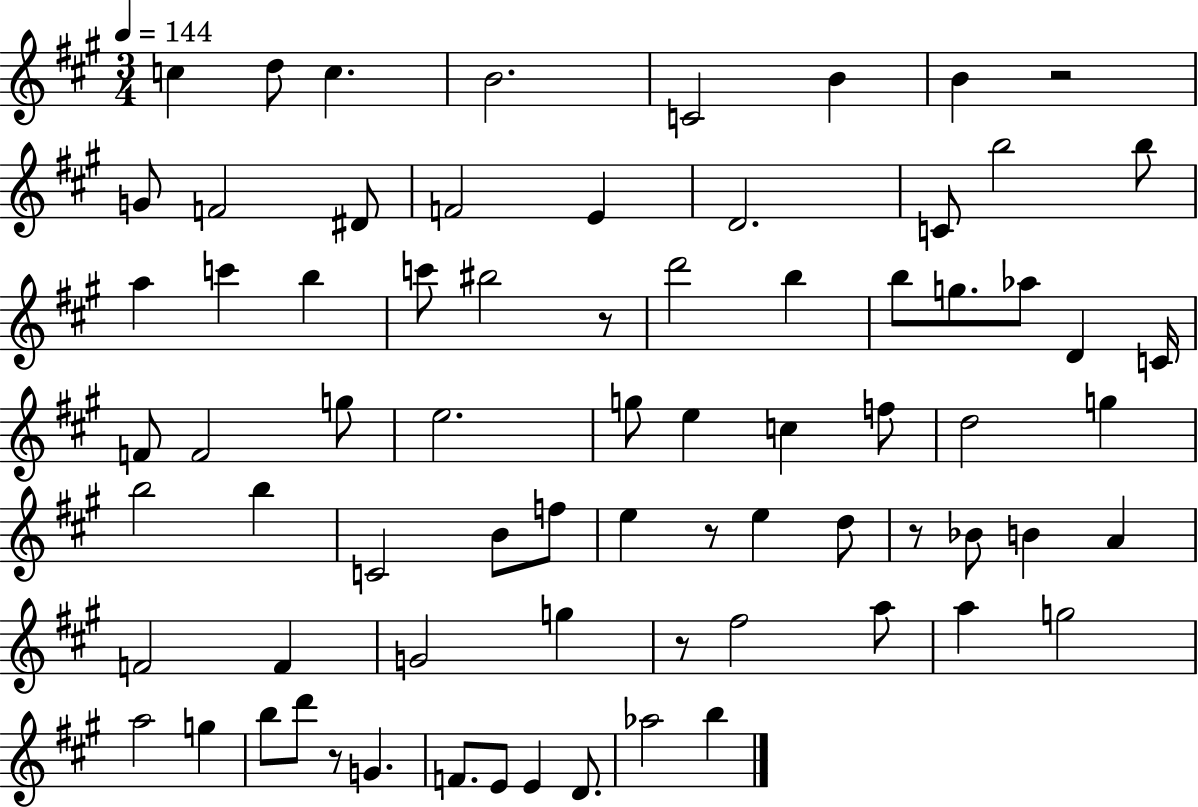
{
  \clef treble
  \numericTimeSignature
  \time 3/4
  \key a \major
  \tempo 4 = 144
  c''4 d''8 c''4. | b'2. | c'2 b'4 | b'4 r2 | \break g'8 f'2 dis'8 | f'2 e'4 | d'2. | c'8 b''2 b''8 | \break a''4 c'''4 b''4 | c'''8 bis''2 r8 | d'''2 b''4 | b''8 g''8. aes''8 d'4 c'16 | \break f'8 f'2 g''8 | e''2. | g''8 e''4 c''4 f''8 | d''2 g''4 | \break b''2 b''4 | c'2 b'8 f''8 | e''4 r8 e''4 d''8 | r8 bes'8 b'4 a'4 | \break f'2 f'4 | g'2 g''4 | r8 fis''2 a''8 | a''4 g''2 | \break a''2 g''4 | b''8 d'''8 r8 g'4. | f'8. e'8 e'4 d'8. | aes''2 b''4 | \break \bar "|."
}